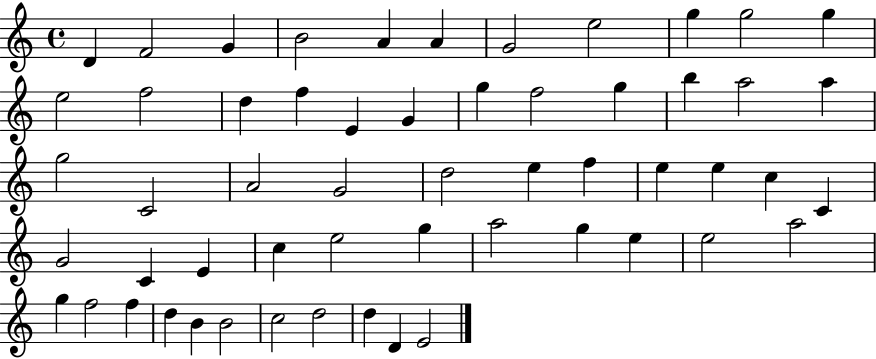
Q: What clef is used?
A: treble